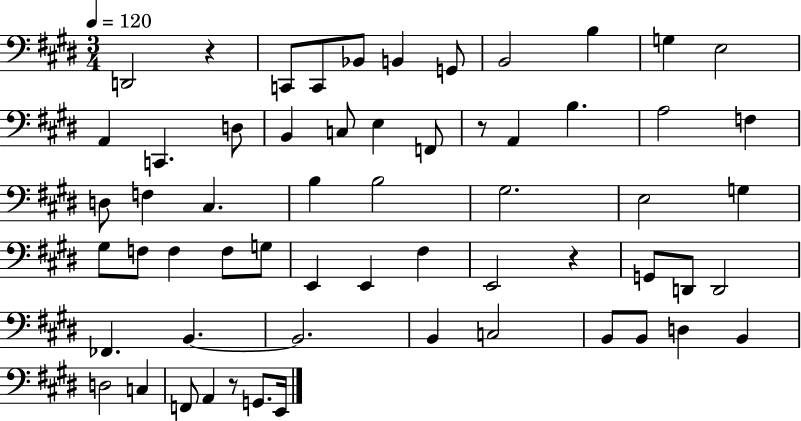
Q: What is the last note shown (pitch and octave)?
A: E2